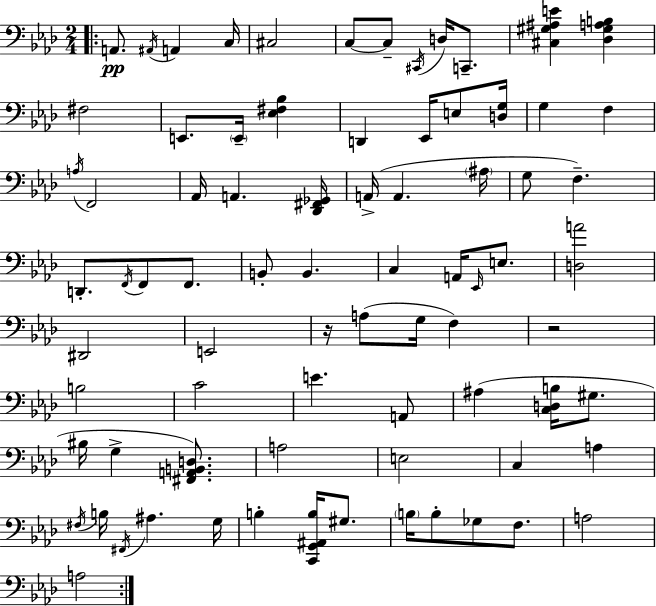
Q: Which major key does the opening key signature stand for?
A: Ab major